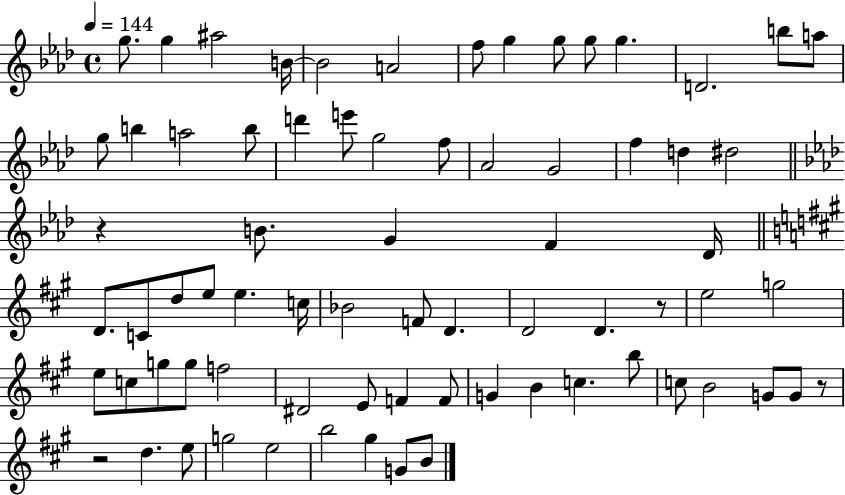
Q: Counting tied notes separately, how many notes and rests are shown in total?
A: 73